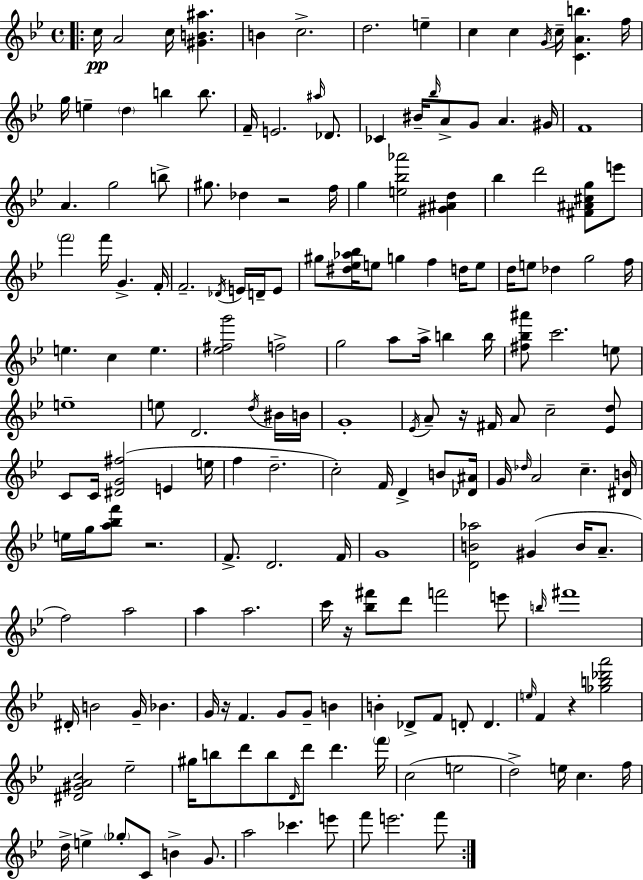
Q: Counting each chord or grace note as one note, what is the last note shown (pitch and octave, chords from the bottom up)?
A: F6